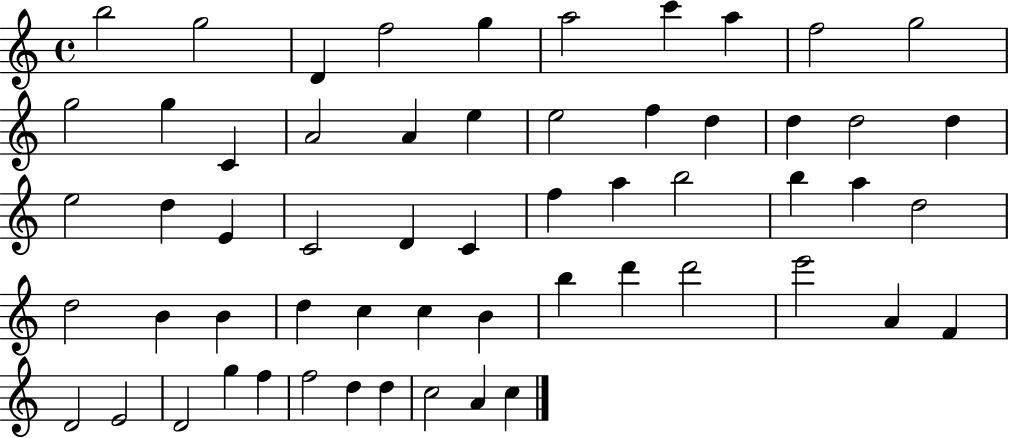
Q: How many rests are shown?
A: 0